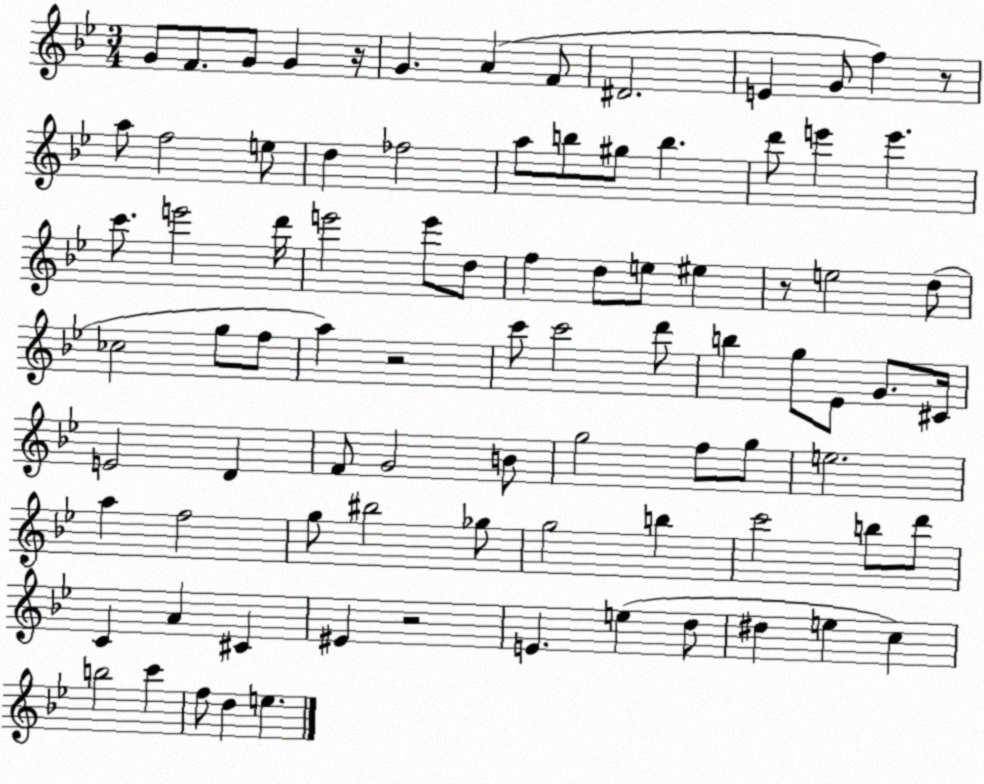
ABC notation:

X:1
T:
M:3/4
L:1/8
K:Bb
G F3/2 G G2 z/2 | G3 (A2 F | ^D6 | =E2 G f2) z |
a f4 =e | d2 _f4 | a =b ^g =b3 | d' =e'2 =e'3 |
c'3/2 =e'4 d'/2 | =e'4 =e' d | f2 d =e ^e2 | z =e4 (d |
_c4 g f | a2) z4 | c' c'4 d' | =b2 g E G3/2 ^C/2 |
=E4 D2 | F G4 =B | g4 f g | =e6 |
a2 f4 | g ^b4 _g | g4 =b2 | c'4 =b d' |
C2 A2 ^C2 | ^E2 z4 | =E3 (=e2 d | ^d2 =e2 c2) |
=b4 c'2 | f d2 =e3 |]